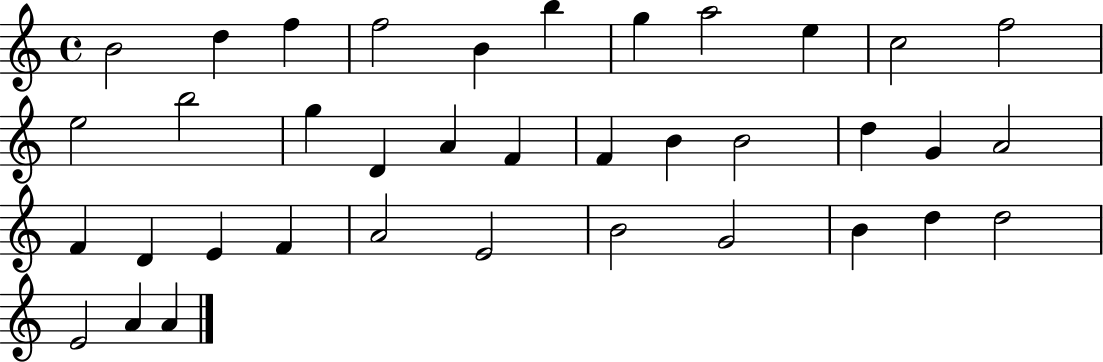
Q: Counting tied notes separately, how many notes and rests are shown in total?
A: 37